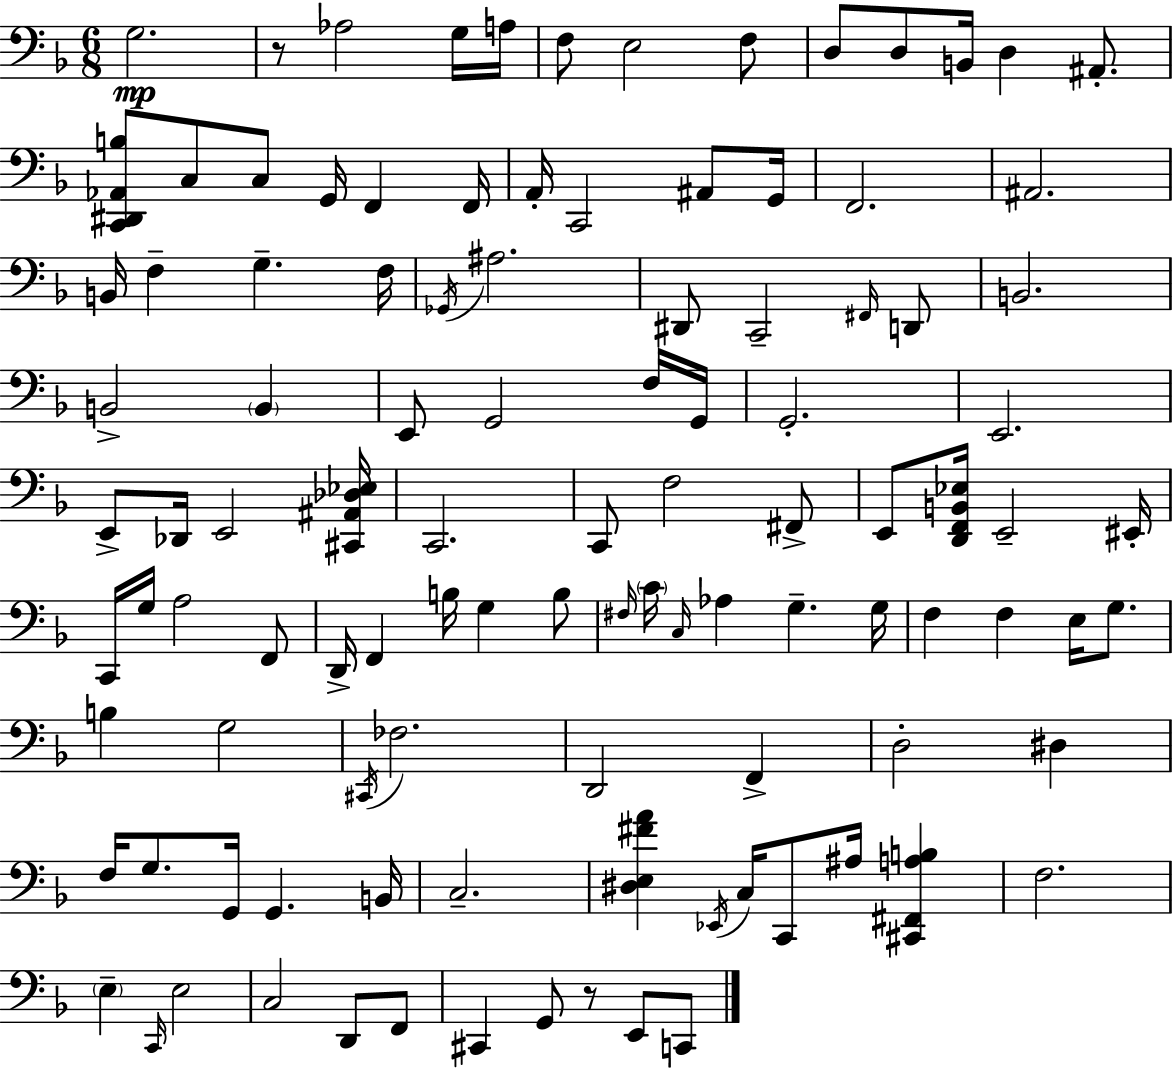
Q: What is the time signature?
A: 6/8